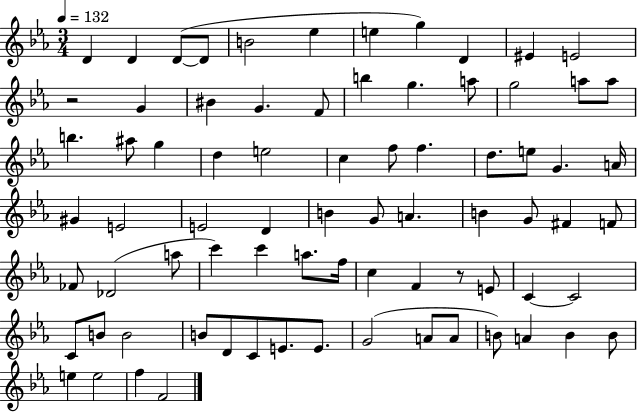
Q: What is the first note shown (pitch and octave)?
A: D4